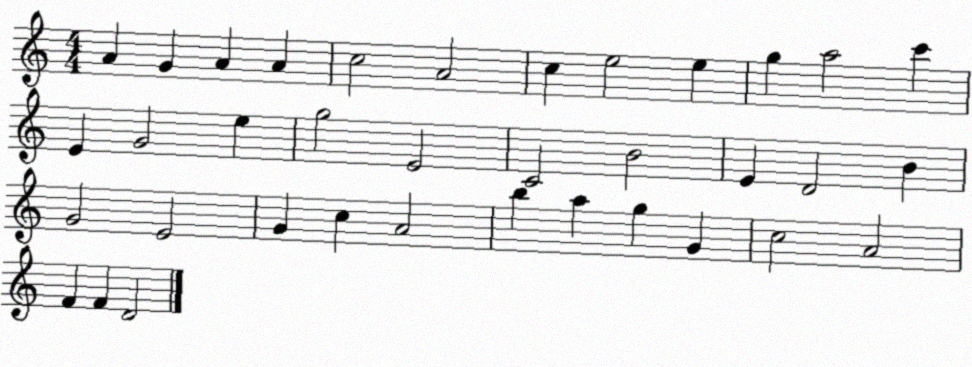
X:1
T:
M:4/4
L:1/8
K:C
A2 G2 A2 A2 | c4 A4 | c2 e4 e2 | g2 a4 c'2 |
E2 G4 e2 | g4 E4 | C4 B4 | E2 D4 B2 |
G4 E4 | G2 c2 A4 | b2 a2 g2 G2 | c4 A4 |
F2 F2 D4 |]